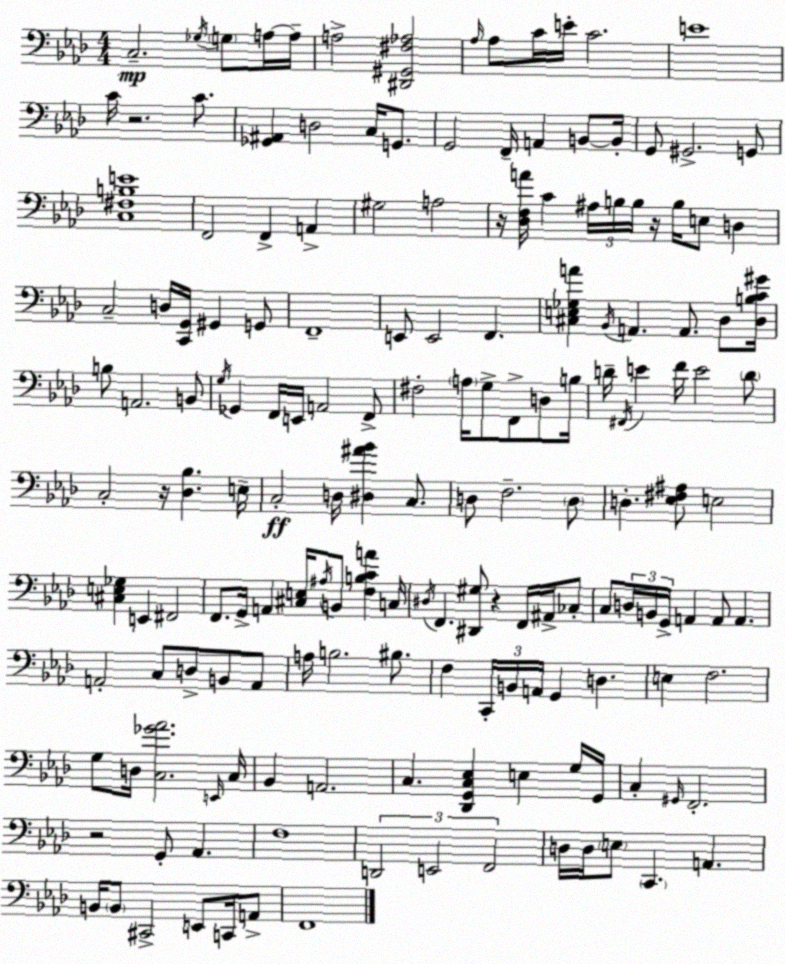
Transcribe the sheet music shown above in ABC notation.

X:1
T:
M:4/4
L:1/8
K:Fm clef=bass
!mp!!tenuto!C,6 {/_G,/2} =G, =A,/2- !tenuto!=A,/2 | !accent!=A,4 [^D,,^G,,^F,_A,]4 | {A,/2} A, C/2 .=E/2 C6 | =E8 |
C/2 z6 C3/2 | [_G,,^A,,]2 =D,4 C,/2 =G,,3/2 | G,,4 !tenuto!F,,/2 =A,,2 =B,,- .=B,,/2 | G,, !accent!^G,,6 =G,, |
[C,^F,=B,=E]8 | F,,4 !accent!F,,2 !accent!=A,,2 | ^G,4 =A,4 | z/2 [D,F,=A]/2 C2 (3^A,/2 =B,/2 =B,/2 z/2 =B,/2 =E, =D,2 |
!tenuto!C,4 =D,/2 [C,,G,,]/2 ^G,,2 =G,, | !tenuto!F,,8 | =E,, =E,,4 F,,3 | [^C,=E,_G,=A]2 {/B,,/2} =A,,3 =A,,3/2 D, [D,=B,=C^G]/2 |
=B, =A,,6 =B,, | {/G,/2} _G,,2 F,,/2 =E,,/2 =A,,4 !accent!F,, | .^F,4 =A,/2 !accent!G, !accent!=F,, =D, =B,/2 | !tenuto!=D/2 {/^F,,/2} =E2 =F/2 =E4 =D |
.C,4 z/2 [D,B,]3 !tenuto!=E,/2 | !ff!.C,4 =D,/2 [^D,^AB]2 C,3/2 | =D, !tenuto!F,6 =D, | .=D,3 [E,^F,^A,] =E,4 |
[^C,=E,_G,]2 =E,,2 ^F,,4 | F,,3/2 !accent!G,,/2 =A,,2 [^C,=E,]/2 {/^A,/2} =B,, [F,=B,=C=A]2 =C,/2 | {/^D,/2} F,,3 [^D,,^G,] z2 F,,/2 !accent!^A,,/2 ._C, | C, (3=D,/2 =B,,/2 !accent!G,,/2 =A,,2 =A,, =A,,3 |
.=A,,4 C, !accent!=D, =B,, =A,, | =A,/2 =B,6 ^B,3/2 | F,2 (3.C,,/2 =B,,/2 =A,,/2 G,,2 =D,3 | =E,2 F,6 |
G, =D,/2 [C,_GA]6 {=E,,/2} C,/2 | B,,2 =A,,6 | C,3 [D,,G,,C,E,]2 =E,2 G,/2 G,,/2 | .C,2 {^G,,/2} .F,,6 |
z4 .G,, A,,3 | F,8 | (3=D,,4 =E,,4 F,,4 | =D,/2 =D,/2 =E, C,,3 =A,,3 |
=B,,/2 =B,, !accent!^C,,4 =E,, =C,,/2 !accent!=A,, | F,,8 |]